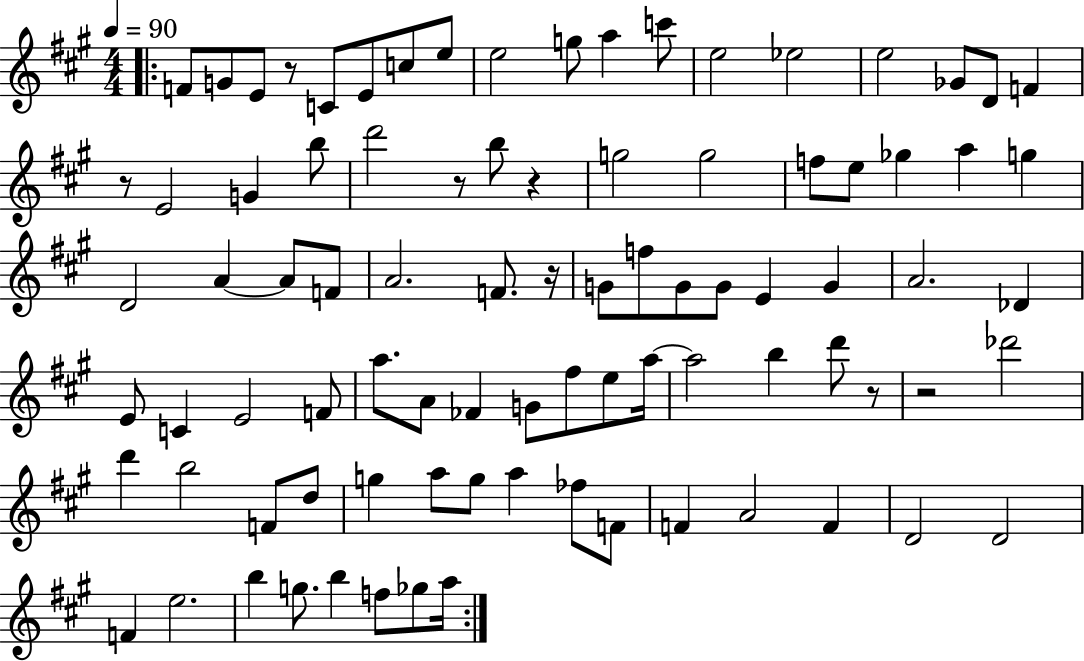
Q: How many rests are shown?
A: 7